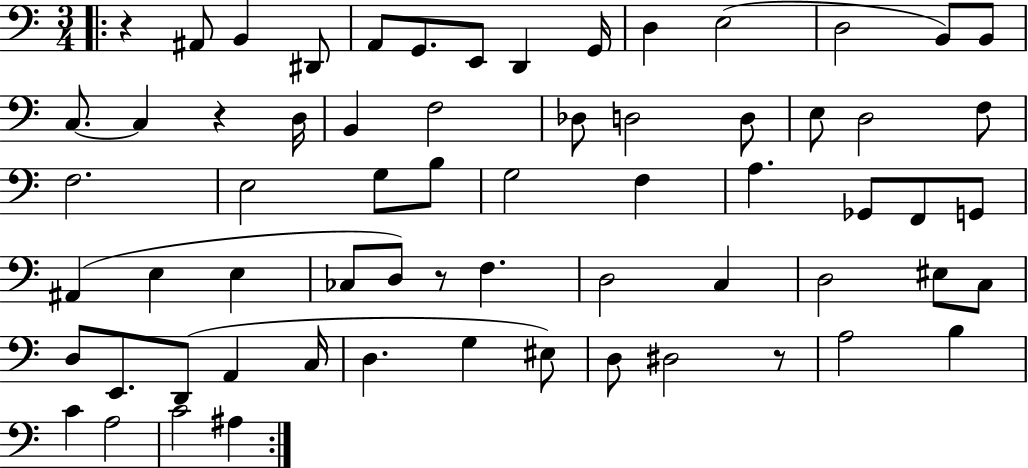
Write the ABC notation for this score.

X:1
T:
M:3/4
L:1/8
K:C clef=bass
|: z2 ^A,, B,,2 ^D,, | A,, G,,3/2 E,, D,,2 G,,/2 | D,2 (E,4 | D,4 B,,) B,, |
C,3/2- C,2 z2 D,/2 | B,,2 F,4 | _D, =D,4 =D, | E, D,4 F, |
F,6 | E,4 G, B, | G,4 F,2 | A,3 _G,, F,, =G,, |
(^A,,2 E,2 E,2 | _C, D,) z F,3 | D,4 C,2 | D,4 ^E, C, |
D, E,,3/2 (D,, A,,2 C,/2 | D,3 G,2 ^E,) | D, ^D,4 z | A,4 B,2 |
C2 A,4 | C4 ^A,2 :|